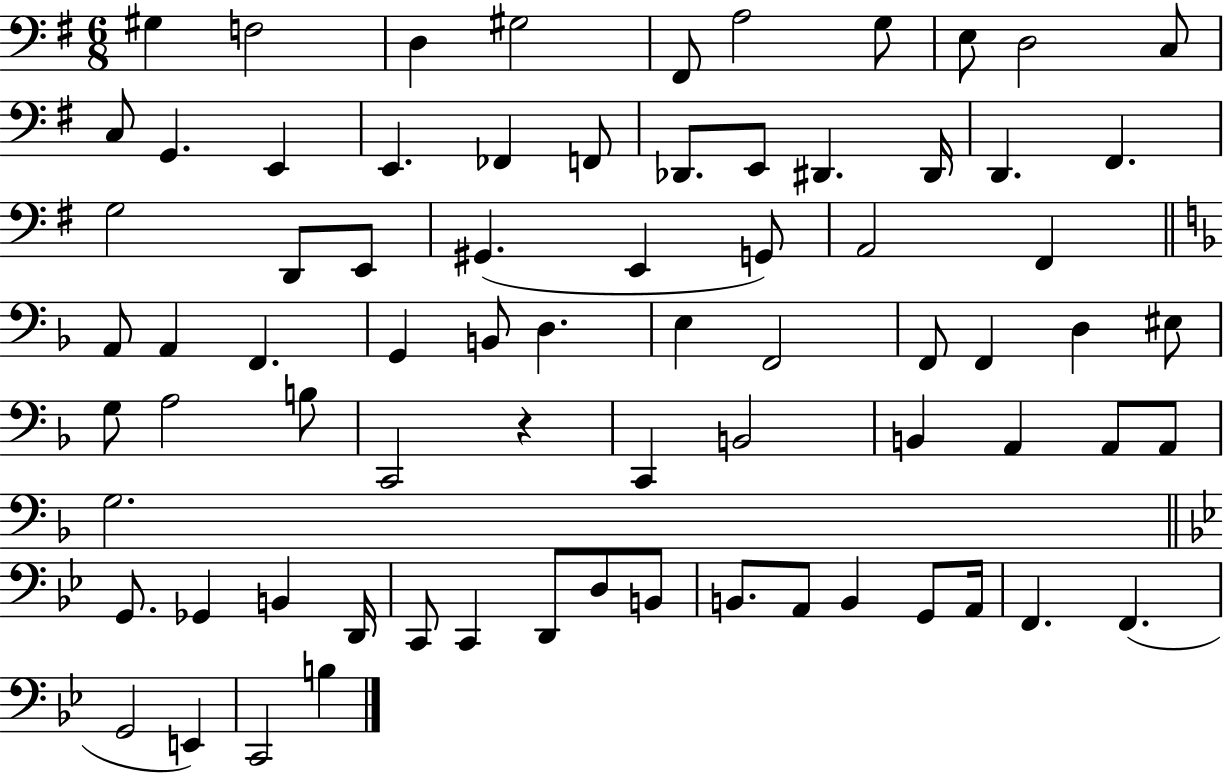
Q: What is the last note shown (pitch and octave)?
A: B3